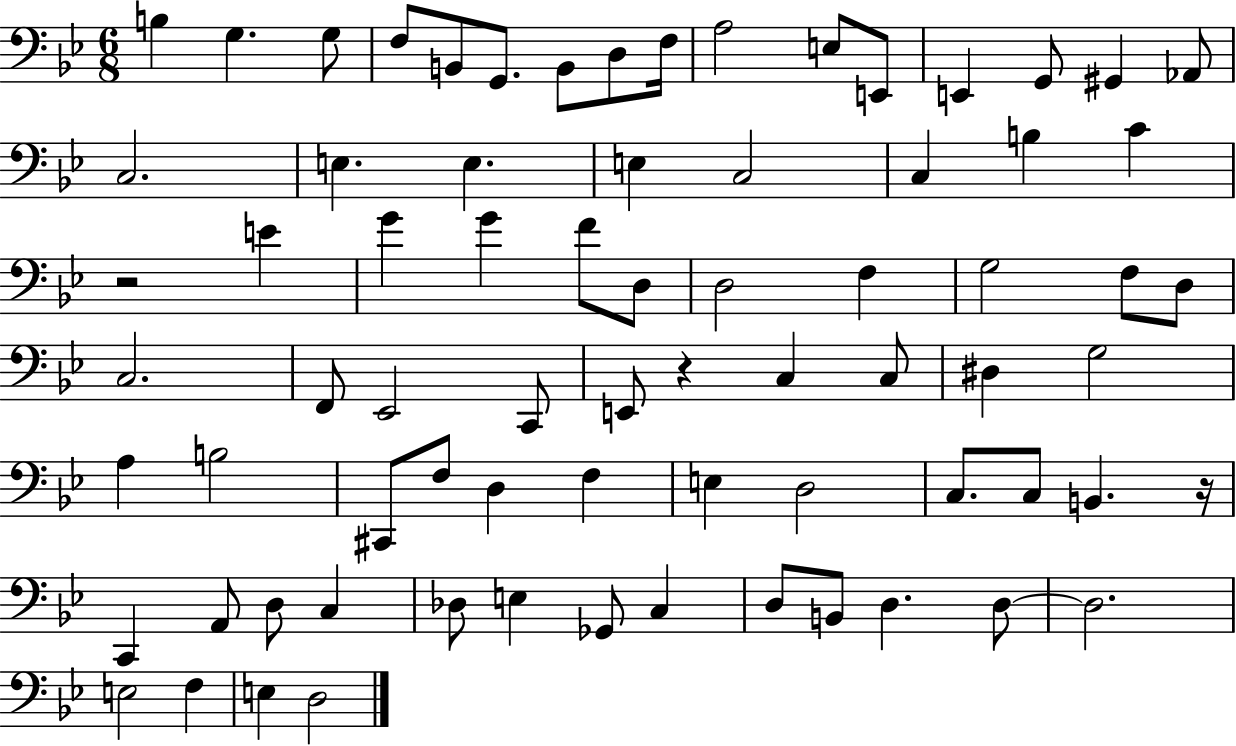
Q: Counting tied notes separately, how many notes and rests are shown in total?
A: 74